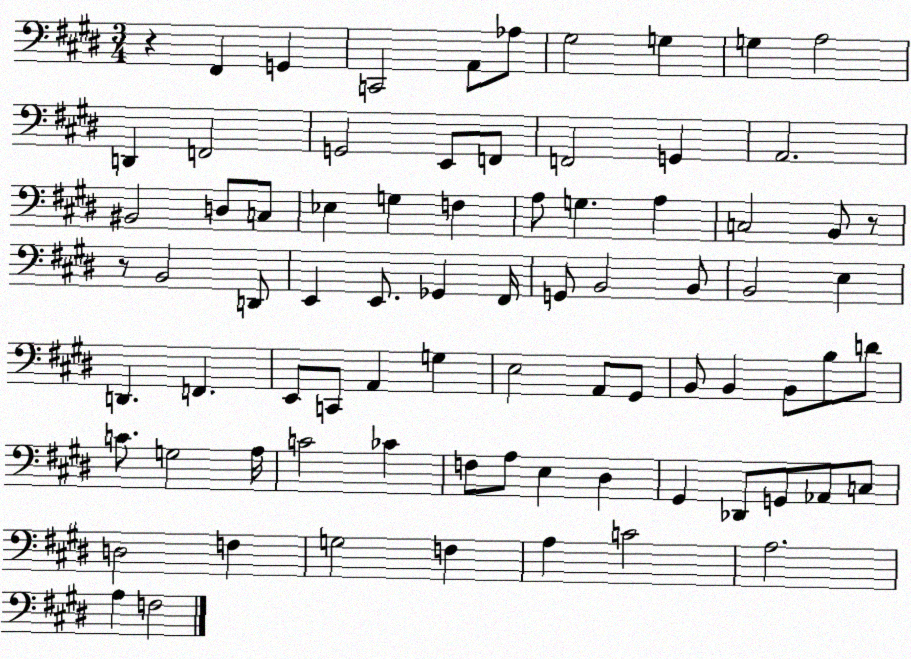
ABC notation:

X:1
T:
M:3/4
L:1/8
K:E clef=bass
z2 F,,2 =G,,2 | =C,,4 A,, _A, | G,4 =G,2 | =G,2 A,4 |
=D,,2 =F,,4 | =G,,4 E,, =F,, | =F,,4 =G,,2 | A,,6 |
^B,,4 =D, =C, | _E,2 =G,2 =F,2 | A, =G,3 A,2 | =C,4 B,, z |
z B,,4 =D,, | E,,2 E,,3/2 _G,,2 F,,/2 | =G,, B,,4 B,, | B,,4 E,2 |
=D,,3 =F,,3 | E,, =C,, A,,2 =G,2 | E,4 A,, G,, | B,, B,,2 B,, B, =D |
=C3/2 =G,4 A,/2 | =C4 _C2 | =F, A, E,2 D,2 | G,,2 _D,, =G,, _A,, =C, |
=D,4 =F,2 | =G,4 =F,2 | A,2 =C4 | A,6 |
A,2 =F,4 |]